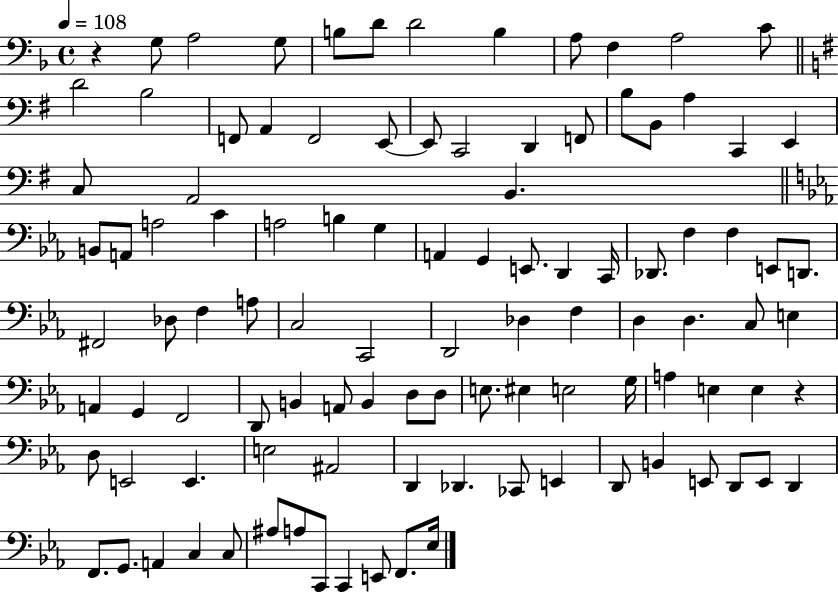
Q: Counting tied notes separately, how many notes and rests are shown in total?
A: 104